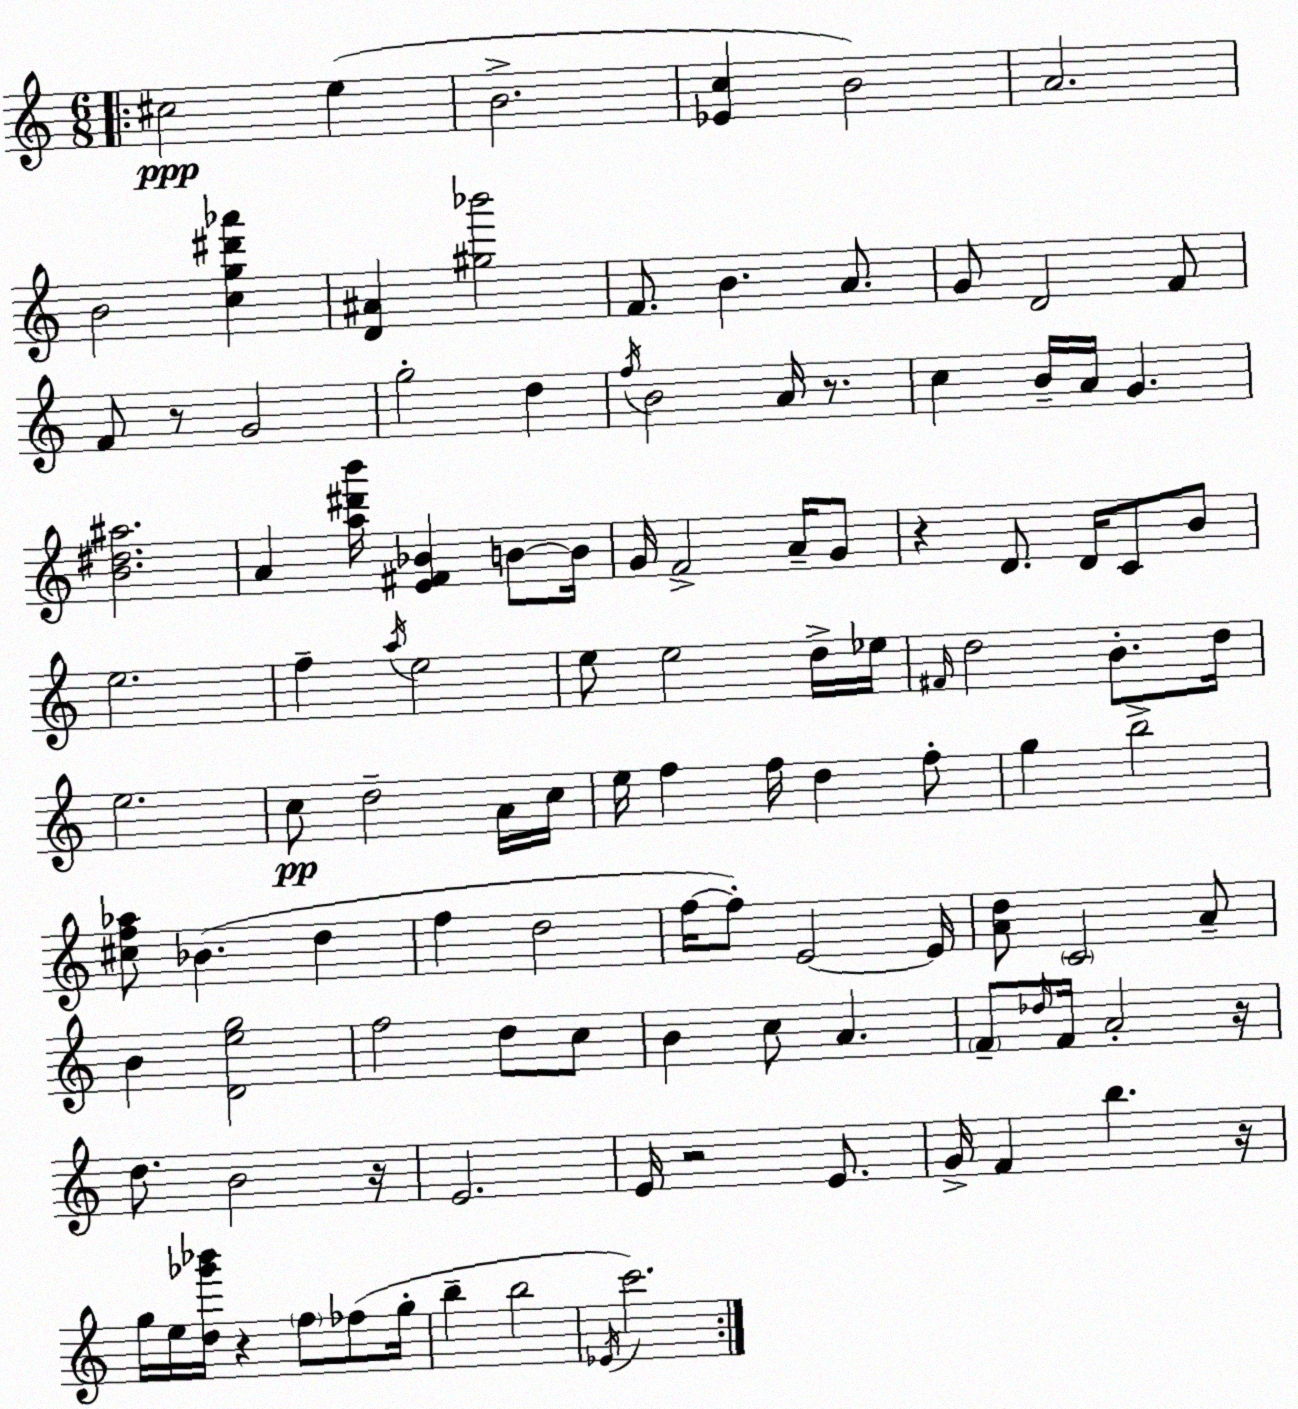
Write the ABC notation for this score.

X:1
T:
M:6/8
L:1/8
K:C
|: !ppp!^c4 (e2 | !accent!B6 | [_Ec]2 B4) | A6 |
B4 [cg^d'_a']2 | [D^A]2 [^g_b']4 | F3/2 B3 A3/2 | G D4 F |
F z G4 | .g4 d2 | {/f/2} B4 A/2 z3/2 | c2 !tenuto!B/2 A/2 G3 |
[B^d^a]6 | A2 [a^d'b']/2 [E^F_B]2 =B- =B/2 | G/2 !accent!F4 !tenuto!A/2 G | z2 D3/2 D/2 C B |
e6 | !tenuto!f2 {/a/2} e4 | e e4 !accent!d/2 _e/2 | {^F/2} d4 .B3/2 d/2 |
e6 | !pp!c !tenuto!d4 A/2 c/2 | e/2 f2 f/2 d2 .f | g2 !accent!b4 |
[^cf_a] (_B3 d2 | f2 d4 | f/2- .f) E4- E/2 | [Ad] C4 !tenuto!A |
B2 [Deg]4 | f4 d c | B2 c A3 | !tenuto!F {_d/2} F/2 .A4 z/2 |
d3/2 B4 z/2 | E6 | E/2 z4 E3/2 | !accent!G/2 F2 b3 z/2 |
g/2 e/2 [d_g'_b']/2 z2 f (_f .=g/2 | !tenuto!b2 b4 | {/_E/2} c'6) :|